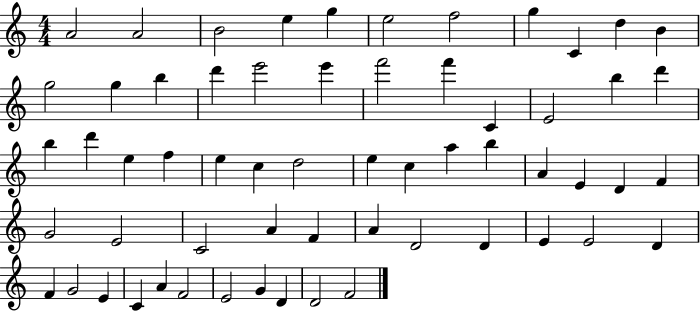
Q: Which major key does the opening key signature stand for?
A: C major